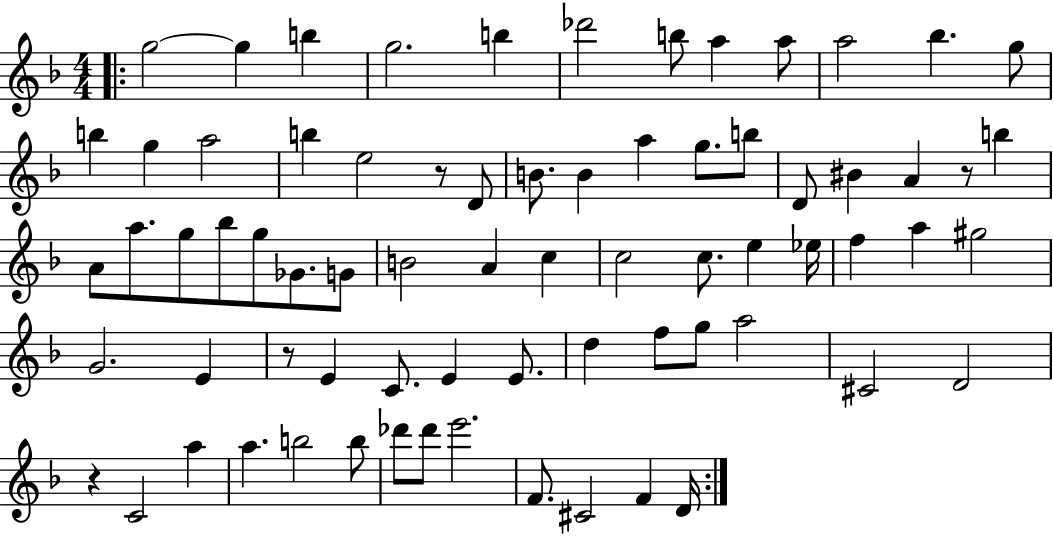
X:1
T:
M:4/4
L:1/8
K:F
|: g4- g2 =b2 | g6 =b2 | _d'4 =b a2 a | a4 b3 g |
=b2 g2 a4 | =b2 e4 z D | =B3/2 =B2 a2 g3/2 =b | D ^B2 A2 z =b2 |
A a3/2 g b g _G3/2 =G | =B4 A2 c2 | c4 c3/2 e2 _e/2 | f2 a2 ^g4 |
G6 E2 | z E2 C3/2 E2 E3/2 | d2 f g a4 | ^C4 D4 |
z2 C4 a2 | a3 =b4 =b | _d' _d' e'6 | F3/2 ^C4 F2 D/2 :|